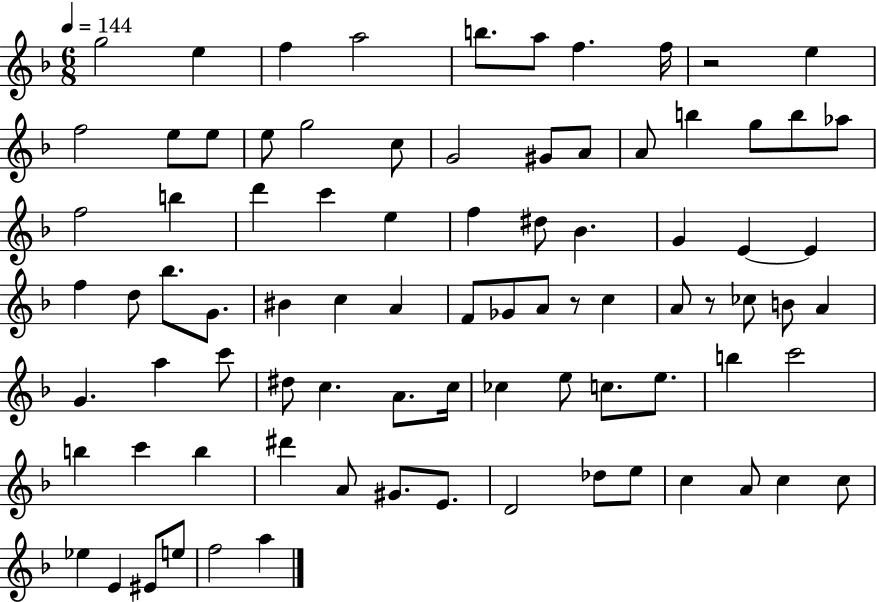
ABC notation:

X:1
T:
M:6/8
L:1/8
Q:1/4=144
K:F
g4 e2 | f2 a4 | =b3/2 a f3 f/2 | z4 e2 |
f4 e e | e g4 c | G4 ^G A | A =b2 g =b _a |
f4 =b2 | d'2 c'2 e2 | f2 ^d B3 | G2 E2- E2 |
f2 d b3/2 G3/2 | ^B2 c2 A2 | F _G A z c2 | A z _c =B A2 |
G3 a2 c' | ^d c3 A3/2 c/2 | _c2 e =c3/2 e3/2 | =b2 c'4 |
=b2 c'2 =b2 | ^d'2 A ^G3/2 E3/2 | D4 _d e | c2 A c2 c |
_e2 =E2 ^E =e | f4 a2 |]